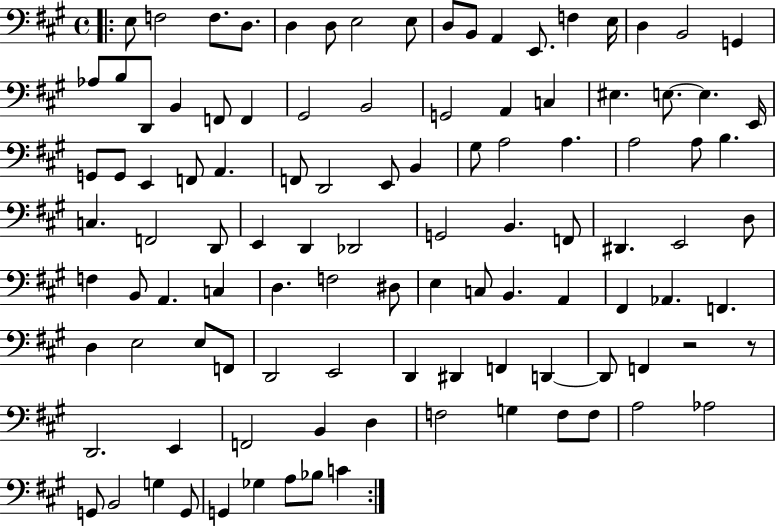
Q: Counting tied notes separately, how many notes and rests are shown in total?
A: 107